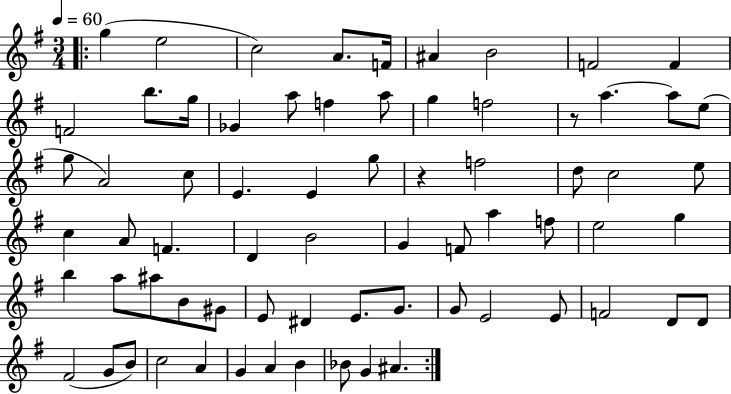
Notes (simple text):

G5/q E5/h C5/h A4/e. F4/s A#4/q B4/h F4/h F4/q F4/h B5/e. G5/s Gb4/q A5/e F5/q A5/e G5/q F5/h R/e A5/q. A5/e E5/e G5/e A4/h C5/e E4/q. E4/q G5/e R/q F5/h D5/e C5/h E5/e C5/q A4/e F4/q. D4/q B4/h G4/q F4/e A5/q F5/e E5/h G5/q B5/q A5/e A#5/e B4/e G#4/e E4/e D#4/q E4/e. G4/e. G4/e E4/h E4/e F4/h D4/e D4/e F#4/h G4/e B4/e C5/h A4/q G4/q A4/q B4/q Bb4/e G4/q A#4/q.